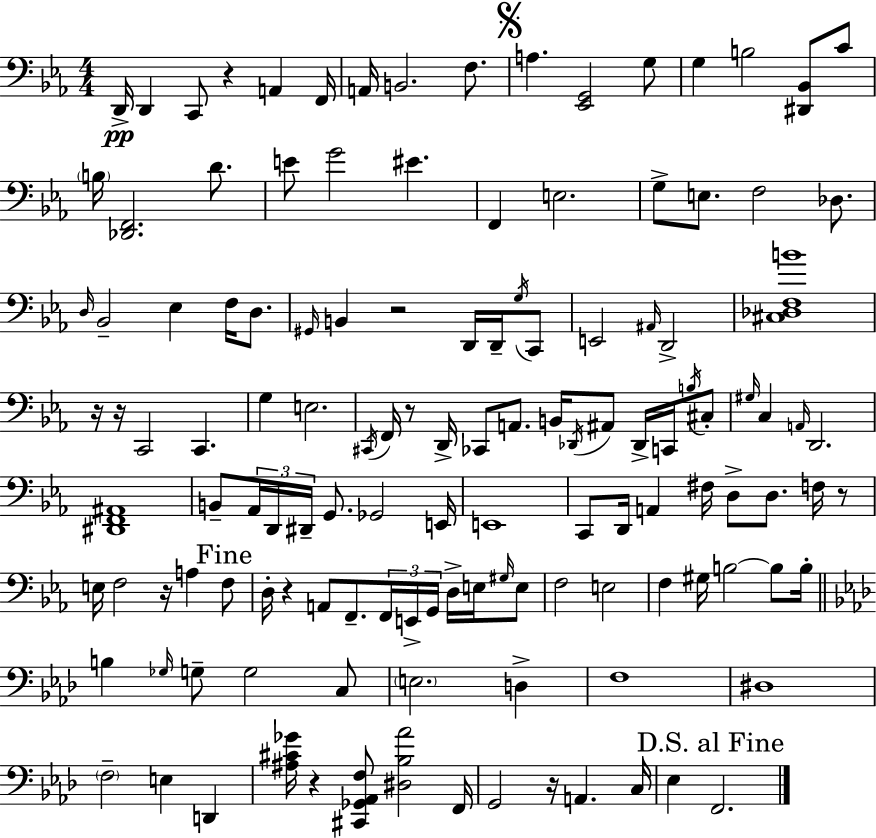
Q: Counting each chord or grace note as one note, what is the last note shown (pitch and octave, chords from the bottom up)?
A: F2